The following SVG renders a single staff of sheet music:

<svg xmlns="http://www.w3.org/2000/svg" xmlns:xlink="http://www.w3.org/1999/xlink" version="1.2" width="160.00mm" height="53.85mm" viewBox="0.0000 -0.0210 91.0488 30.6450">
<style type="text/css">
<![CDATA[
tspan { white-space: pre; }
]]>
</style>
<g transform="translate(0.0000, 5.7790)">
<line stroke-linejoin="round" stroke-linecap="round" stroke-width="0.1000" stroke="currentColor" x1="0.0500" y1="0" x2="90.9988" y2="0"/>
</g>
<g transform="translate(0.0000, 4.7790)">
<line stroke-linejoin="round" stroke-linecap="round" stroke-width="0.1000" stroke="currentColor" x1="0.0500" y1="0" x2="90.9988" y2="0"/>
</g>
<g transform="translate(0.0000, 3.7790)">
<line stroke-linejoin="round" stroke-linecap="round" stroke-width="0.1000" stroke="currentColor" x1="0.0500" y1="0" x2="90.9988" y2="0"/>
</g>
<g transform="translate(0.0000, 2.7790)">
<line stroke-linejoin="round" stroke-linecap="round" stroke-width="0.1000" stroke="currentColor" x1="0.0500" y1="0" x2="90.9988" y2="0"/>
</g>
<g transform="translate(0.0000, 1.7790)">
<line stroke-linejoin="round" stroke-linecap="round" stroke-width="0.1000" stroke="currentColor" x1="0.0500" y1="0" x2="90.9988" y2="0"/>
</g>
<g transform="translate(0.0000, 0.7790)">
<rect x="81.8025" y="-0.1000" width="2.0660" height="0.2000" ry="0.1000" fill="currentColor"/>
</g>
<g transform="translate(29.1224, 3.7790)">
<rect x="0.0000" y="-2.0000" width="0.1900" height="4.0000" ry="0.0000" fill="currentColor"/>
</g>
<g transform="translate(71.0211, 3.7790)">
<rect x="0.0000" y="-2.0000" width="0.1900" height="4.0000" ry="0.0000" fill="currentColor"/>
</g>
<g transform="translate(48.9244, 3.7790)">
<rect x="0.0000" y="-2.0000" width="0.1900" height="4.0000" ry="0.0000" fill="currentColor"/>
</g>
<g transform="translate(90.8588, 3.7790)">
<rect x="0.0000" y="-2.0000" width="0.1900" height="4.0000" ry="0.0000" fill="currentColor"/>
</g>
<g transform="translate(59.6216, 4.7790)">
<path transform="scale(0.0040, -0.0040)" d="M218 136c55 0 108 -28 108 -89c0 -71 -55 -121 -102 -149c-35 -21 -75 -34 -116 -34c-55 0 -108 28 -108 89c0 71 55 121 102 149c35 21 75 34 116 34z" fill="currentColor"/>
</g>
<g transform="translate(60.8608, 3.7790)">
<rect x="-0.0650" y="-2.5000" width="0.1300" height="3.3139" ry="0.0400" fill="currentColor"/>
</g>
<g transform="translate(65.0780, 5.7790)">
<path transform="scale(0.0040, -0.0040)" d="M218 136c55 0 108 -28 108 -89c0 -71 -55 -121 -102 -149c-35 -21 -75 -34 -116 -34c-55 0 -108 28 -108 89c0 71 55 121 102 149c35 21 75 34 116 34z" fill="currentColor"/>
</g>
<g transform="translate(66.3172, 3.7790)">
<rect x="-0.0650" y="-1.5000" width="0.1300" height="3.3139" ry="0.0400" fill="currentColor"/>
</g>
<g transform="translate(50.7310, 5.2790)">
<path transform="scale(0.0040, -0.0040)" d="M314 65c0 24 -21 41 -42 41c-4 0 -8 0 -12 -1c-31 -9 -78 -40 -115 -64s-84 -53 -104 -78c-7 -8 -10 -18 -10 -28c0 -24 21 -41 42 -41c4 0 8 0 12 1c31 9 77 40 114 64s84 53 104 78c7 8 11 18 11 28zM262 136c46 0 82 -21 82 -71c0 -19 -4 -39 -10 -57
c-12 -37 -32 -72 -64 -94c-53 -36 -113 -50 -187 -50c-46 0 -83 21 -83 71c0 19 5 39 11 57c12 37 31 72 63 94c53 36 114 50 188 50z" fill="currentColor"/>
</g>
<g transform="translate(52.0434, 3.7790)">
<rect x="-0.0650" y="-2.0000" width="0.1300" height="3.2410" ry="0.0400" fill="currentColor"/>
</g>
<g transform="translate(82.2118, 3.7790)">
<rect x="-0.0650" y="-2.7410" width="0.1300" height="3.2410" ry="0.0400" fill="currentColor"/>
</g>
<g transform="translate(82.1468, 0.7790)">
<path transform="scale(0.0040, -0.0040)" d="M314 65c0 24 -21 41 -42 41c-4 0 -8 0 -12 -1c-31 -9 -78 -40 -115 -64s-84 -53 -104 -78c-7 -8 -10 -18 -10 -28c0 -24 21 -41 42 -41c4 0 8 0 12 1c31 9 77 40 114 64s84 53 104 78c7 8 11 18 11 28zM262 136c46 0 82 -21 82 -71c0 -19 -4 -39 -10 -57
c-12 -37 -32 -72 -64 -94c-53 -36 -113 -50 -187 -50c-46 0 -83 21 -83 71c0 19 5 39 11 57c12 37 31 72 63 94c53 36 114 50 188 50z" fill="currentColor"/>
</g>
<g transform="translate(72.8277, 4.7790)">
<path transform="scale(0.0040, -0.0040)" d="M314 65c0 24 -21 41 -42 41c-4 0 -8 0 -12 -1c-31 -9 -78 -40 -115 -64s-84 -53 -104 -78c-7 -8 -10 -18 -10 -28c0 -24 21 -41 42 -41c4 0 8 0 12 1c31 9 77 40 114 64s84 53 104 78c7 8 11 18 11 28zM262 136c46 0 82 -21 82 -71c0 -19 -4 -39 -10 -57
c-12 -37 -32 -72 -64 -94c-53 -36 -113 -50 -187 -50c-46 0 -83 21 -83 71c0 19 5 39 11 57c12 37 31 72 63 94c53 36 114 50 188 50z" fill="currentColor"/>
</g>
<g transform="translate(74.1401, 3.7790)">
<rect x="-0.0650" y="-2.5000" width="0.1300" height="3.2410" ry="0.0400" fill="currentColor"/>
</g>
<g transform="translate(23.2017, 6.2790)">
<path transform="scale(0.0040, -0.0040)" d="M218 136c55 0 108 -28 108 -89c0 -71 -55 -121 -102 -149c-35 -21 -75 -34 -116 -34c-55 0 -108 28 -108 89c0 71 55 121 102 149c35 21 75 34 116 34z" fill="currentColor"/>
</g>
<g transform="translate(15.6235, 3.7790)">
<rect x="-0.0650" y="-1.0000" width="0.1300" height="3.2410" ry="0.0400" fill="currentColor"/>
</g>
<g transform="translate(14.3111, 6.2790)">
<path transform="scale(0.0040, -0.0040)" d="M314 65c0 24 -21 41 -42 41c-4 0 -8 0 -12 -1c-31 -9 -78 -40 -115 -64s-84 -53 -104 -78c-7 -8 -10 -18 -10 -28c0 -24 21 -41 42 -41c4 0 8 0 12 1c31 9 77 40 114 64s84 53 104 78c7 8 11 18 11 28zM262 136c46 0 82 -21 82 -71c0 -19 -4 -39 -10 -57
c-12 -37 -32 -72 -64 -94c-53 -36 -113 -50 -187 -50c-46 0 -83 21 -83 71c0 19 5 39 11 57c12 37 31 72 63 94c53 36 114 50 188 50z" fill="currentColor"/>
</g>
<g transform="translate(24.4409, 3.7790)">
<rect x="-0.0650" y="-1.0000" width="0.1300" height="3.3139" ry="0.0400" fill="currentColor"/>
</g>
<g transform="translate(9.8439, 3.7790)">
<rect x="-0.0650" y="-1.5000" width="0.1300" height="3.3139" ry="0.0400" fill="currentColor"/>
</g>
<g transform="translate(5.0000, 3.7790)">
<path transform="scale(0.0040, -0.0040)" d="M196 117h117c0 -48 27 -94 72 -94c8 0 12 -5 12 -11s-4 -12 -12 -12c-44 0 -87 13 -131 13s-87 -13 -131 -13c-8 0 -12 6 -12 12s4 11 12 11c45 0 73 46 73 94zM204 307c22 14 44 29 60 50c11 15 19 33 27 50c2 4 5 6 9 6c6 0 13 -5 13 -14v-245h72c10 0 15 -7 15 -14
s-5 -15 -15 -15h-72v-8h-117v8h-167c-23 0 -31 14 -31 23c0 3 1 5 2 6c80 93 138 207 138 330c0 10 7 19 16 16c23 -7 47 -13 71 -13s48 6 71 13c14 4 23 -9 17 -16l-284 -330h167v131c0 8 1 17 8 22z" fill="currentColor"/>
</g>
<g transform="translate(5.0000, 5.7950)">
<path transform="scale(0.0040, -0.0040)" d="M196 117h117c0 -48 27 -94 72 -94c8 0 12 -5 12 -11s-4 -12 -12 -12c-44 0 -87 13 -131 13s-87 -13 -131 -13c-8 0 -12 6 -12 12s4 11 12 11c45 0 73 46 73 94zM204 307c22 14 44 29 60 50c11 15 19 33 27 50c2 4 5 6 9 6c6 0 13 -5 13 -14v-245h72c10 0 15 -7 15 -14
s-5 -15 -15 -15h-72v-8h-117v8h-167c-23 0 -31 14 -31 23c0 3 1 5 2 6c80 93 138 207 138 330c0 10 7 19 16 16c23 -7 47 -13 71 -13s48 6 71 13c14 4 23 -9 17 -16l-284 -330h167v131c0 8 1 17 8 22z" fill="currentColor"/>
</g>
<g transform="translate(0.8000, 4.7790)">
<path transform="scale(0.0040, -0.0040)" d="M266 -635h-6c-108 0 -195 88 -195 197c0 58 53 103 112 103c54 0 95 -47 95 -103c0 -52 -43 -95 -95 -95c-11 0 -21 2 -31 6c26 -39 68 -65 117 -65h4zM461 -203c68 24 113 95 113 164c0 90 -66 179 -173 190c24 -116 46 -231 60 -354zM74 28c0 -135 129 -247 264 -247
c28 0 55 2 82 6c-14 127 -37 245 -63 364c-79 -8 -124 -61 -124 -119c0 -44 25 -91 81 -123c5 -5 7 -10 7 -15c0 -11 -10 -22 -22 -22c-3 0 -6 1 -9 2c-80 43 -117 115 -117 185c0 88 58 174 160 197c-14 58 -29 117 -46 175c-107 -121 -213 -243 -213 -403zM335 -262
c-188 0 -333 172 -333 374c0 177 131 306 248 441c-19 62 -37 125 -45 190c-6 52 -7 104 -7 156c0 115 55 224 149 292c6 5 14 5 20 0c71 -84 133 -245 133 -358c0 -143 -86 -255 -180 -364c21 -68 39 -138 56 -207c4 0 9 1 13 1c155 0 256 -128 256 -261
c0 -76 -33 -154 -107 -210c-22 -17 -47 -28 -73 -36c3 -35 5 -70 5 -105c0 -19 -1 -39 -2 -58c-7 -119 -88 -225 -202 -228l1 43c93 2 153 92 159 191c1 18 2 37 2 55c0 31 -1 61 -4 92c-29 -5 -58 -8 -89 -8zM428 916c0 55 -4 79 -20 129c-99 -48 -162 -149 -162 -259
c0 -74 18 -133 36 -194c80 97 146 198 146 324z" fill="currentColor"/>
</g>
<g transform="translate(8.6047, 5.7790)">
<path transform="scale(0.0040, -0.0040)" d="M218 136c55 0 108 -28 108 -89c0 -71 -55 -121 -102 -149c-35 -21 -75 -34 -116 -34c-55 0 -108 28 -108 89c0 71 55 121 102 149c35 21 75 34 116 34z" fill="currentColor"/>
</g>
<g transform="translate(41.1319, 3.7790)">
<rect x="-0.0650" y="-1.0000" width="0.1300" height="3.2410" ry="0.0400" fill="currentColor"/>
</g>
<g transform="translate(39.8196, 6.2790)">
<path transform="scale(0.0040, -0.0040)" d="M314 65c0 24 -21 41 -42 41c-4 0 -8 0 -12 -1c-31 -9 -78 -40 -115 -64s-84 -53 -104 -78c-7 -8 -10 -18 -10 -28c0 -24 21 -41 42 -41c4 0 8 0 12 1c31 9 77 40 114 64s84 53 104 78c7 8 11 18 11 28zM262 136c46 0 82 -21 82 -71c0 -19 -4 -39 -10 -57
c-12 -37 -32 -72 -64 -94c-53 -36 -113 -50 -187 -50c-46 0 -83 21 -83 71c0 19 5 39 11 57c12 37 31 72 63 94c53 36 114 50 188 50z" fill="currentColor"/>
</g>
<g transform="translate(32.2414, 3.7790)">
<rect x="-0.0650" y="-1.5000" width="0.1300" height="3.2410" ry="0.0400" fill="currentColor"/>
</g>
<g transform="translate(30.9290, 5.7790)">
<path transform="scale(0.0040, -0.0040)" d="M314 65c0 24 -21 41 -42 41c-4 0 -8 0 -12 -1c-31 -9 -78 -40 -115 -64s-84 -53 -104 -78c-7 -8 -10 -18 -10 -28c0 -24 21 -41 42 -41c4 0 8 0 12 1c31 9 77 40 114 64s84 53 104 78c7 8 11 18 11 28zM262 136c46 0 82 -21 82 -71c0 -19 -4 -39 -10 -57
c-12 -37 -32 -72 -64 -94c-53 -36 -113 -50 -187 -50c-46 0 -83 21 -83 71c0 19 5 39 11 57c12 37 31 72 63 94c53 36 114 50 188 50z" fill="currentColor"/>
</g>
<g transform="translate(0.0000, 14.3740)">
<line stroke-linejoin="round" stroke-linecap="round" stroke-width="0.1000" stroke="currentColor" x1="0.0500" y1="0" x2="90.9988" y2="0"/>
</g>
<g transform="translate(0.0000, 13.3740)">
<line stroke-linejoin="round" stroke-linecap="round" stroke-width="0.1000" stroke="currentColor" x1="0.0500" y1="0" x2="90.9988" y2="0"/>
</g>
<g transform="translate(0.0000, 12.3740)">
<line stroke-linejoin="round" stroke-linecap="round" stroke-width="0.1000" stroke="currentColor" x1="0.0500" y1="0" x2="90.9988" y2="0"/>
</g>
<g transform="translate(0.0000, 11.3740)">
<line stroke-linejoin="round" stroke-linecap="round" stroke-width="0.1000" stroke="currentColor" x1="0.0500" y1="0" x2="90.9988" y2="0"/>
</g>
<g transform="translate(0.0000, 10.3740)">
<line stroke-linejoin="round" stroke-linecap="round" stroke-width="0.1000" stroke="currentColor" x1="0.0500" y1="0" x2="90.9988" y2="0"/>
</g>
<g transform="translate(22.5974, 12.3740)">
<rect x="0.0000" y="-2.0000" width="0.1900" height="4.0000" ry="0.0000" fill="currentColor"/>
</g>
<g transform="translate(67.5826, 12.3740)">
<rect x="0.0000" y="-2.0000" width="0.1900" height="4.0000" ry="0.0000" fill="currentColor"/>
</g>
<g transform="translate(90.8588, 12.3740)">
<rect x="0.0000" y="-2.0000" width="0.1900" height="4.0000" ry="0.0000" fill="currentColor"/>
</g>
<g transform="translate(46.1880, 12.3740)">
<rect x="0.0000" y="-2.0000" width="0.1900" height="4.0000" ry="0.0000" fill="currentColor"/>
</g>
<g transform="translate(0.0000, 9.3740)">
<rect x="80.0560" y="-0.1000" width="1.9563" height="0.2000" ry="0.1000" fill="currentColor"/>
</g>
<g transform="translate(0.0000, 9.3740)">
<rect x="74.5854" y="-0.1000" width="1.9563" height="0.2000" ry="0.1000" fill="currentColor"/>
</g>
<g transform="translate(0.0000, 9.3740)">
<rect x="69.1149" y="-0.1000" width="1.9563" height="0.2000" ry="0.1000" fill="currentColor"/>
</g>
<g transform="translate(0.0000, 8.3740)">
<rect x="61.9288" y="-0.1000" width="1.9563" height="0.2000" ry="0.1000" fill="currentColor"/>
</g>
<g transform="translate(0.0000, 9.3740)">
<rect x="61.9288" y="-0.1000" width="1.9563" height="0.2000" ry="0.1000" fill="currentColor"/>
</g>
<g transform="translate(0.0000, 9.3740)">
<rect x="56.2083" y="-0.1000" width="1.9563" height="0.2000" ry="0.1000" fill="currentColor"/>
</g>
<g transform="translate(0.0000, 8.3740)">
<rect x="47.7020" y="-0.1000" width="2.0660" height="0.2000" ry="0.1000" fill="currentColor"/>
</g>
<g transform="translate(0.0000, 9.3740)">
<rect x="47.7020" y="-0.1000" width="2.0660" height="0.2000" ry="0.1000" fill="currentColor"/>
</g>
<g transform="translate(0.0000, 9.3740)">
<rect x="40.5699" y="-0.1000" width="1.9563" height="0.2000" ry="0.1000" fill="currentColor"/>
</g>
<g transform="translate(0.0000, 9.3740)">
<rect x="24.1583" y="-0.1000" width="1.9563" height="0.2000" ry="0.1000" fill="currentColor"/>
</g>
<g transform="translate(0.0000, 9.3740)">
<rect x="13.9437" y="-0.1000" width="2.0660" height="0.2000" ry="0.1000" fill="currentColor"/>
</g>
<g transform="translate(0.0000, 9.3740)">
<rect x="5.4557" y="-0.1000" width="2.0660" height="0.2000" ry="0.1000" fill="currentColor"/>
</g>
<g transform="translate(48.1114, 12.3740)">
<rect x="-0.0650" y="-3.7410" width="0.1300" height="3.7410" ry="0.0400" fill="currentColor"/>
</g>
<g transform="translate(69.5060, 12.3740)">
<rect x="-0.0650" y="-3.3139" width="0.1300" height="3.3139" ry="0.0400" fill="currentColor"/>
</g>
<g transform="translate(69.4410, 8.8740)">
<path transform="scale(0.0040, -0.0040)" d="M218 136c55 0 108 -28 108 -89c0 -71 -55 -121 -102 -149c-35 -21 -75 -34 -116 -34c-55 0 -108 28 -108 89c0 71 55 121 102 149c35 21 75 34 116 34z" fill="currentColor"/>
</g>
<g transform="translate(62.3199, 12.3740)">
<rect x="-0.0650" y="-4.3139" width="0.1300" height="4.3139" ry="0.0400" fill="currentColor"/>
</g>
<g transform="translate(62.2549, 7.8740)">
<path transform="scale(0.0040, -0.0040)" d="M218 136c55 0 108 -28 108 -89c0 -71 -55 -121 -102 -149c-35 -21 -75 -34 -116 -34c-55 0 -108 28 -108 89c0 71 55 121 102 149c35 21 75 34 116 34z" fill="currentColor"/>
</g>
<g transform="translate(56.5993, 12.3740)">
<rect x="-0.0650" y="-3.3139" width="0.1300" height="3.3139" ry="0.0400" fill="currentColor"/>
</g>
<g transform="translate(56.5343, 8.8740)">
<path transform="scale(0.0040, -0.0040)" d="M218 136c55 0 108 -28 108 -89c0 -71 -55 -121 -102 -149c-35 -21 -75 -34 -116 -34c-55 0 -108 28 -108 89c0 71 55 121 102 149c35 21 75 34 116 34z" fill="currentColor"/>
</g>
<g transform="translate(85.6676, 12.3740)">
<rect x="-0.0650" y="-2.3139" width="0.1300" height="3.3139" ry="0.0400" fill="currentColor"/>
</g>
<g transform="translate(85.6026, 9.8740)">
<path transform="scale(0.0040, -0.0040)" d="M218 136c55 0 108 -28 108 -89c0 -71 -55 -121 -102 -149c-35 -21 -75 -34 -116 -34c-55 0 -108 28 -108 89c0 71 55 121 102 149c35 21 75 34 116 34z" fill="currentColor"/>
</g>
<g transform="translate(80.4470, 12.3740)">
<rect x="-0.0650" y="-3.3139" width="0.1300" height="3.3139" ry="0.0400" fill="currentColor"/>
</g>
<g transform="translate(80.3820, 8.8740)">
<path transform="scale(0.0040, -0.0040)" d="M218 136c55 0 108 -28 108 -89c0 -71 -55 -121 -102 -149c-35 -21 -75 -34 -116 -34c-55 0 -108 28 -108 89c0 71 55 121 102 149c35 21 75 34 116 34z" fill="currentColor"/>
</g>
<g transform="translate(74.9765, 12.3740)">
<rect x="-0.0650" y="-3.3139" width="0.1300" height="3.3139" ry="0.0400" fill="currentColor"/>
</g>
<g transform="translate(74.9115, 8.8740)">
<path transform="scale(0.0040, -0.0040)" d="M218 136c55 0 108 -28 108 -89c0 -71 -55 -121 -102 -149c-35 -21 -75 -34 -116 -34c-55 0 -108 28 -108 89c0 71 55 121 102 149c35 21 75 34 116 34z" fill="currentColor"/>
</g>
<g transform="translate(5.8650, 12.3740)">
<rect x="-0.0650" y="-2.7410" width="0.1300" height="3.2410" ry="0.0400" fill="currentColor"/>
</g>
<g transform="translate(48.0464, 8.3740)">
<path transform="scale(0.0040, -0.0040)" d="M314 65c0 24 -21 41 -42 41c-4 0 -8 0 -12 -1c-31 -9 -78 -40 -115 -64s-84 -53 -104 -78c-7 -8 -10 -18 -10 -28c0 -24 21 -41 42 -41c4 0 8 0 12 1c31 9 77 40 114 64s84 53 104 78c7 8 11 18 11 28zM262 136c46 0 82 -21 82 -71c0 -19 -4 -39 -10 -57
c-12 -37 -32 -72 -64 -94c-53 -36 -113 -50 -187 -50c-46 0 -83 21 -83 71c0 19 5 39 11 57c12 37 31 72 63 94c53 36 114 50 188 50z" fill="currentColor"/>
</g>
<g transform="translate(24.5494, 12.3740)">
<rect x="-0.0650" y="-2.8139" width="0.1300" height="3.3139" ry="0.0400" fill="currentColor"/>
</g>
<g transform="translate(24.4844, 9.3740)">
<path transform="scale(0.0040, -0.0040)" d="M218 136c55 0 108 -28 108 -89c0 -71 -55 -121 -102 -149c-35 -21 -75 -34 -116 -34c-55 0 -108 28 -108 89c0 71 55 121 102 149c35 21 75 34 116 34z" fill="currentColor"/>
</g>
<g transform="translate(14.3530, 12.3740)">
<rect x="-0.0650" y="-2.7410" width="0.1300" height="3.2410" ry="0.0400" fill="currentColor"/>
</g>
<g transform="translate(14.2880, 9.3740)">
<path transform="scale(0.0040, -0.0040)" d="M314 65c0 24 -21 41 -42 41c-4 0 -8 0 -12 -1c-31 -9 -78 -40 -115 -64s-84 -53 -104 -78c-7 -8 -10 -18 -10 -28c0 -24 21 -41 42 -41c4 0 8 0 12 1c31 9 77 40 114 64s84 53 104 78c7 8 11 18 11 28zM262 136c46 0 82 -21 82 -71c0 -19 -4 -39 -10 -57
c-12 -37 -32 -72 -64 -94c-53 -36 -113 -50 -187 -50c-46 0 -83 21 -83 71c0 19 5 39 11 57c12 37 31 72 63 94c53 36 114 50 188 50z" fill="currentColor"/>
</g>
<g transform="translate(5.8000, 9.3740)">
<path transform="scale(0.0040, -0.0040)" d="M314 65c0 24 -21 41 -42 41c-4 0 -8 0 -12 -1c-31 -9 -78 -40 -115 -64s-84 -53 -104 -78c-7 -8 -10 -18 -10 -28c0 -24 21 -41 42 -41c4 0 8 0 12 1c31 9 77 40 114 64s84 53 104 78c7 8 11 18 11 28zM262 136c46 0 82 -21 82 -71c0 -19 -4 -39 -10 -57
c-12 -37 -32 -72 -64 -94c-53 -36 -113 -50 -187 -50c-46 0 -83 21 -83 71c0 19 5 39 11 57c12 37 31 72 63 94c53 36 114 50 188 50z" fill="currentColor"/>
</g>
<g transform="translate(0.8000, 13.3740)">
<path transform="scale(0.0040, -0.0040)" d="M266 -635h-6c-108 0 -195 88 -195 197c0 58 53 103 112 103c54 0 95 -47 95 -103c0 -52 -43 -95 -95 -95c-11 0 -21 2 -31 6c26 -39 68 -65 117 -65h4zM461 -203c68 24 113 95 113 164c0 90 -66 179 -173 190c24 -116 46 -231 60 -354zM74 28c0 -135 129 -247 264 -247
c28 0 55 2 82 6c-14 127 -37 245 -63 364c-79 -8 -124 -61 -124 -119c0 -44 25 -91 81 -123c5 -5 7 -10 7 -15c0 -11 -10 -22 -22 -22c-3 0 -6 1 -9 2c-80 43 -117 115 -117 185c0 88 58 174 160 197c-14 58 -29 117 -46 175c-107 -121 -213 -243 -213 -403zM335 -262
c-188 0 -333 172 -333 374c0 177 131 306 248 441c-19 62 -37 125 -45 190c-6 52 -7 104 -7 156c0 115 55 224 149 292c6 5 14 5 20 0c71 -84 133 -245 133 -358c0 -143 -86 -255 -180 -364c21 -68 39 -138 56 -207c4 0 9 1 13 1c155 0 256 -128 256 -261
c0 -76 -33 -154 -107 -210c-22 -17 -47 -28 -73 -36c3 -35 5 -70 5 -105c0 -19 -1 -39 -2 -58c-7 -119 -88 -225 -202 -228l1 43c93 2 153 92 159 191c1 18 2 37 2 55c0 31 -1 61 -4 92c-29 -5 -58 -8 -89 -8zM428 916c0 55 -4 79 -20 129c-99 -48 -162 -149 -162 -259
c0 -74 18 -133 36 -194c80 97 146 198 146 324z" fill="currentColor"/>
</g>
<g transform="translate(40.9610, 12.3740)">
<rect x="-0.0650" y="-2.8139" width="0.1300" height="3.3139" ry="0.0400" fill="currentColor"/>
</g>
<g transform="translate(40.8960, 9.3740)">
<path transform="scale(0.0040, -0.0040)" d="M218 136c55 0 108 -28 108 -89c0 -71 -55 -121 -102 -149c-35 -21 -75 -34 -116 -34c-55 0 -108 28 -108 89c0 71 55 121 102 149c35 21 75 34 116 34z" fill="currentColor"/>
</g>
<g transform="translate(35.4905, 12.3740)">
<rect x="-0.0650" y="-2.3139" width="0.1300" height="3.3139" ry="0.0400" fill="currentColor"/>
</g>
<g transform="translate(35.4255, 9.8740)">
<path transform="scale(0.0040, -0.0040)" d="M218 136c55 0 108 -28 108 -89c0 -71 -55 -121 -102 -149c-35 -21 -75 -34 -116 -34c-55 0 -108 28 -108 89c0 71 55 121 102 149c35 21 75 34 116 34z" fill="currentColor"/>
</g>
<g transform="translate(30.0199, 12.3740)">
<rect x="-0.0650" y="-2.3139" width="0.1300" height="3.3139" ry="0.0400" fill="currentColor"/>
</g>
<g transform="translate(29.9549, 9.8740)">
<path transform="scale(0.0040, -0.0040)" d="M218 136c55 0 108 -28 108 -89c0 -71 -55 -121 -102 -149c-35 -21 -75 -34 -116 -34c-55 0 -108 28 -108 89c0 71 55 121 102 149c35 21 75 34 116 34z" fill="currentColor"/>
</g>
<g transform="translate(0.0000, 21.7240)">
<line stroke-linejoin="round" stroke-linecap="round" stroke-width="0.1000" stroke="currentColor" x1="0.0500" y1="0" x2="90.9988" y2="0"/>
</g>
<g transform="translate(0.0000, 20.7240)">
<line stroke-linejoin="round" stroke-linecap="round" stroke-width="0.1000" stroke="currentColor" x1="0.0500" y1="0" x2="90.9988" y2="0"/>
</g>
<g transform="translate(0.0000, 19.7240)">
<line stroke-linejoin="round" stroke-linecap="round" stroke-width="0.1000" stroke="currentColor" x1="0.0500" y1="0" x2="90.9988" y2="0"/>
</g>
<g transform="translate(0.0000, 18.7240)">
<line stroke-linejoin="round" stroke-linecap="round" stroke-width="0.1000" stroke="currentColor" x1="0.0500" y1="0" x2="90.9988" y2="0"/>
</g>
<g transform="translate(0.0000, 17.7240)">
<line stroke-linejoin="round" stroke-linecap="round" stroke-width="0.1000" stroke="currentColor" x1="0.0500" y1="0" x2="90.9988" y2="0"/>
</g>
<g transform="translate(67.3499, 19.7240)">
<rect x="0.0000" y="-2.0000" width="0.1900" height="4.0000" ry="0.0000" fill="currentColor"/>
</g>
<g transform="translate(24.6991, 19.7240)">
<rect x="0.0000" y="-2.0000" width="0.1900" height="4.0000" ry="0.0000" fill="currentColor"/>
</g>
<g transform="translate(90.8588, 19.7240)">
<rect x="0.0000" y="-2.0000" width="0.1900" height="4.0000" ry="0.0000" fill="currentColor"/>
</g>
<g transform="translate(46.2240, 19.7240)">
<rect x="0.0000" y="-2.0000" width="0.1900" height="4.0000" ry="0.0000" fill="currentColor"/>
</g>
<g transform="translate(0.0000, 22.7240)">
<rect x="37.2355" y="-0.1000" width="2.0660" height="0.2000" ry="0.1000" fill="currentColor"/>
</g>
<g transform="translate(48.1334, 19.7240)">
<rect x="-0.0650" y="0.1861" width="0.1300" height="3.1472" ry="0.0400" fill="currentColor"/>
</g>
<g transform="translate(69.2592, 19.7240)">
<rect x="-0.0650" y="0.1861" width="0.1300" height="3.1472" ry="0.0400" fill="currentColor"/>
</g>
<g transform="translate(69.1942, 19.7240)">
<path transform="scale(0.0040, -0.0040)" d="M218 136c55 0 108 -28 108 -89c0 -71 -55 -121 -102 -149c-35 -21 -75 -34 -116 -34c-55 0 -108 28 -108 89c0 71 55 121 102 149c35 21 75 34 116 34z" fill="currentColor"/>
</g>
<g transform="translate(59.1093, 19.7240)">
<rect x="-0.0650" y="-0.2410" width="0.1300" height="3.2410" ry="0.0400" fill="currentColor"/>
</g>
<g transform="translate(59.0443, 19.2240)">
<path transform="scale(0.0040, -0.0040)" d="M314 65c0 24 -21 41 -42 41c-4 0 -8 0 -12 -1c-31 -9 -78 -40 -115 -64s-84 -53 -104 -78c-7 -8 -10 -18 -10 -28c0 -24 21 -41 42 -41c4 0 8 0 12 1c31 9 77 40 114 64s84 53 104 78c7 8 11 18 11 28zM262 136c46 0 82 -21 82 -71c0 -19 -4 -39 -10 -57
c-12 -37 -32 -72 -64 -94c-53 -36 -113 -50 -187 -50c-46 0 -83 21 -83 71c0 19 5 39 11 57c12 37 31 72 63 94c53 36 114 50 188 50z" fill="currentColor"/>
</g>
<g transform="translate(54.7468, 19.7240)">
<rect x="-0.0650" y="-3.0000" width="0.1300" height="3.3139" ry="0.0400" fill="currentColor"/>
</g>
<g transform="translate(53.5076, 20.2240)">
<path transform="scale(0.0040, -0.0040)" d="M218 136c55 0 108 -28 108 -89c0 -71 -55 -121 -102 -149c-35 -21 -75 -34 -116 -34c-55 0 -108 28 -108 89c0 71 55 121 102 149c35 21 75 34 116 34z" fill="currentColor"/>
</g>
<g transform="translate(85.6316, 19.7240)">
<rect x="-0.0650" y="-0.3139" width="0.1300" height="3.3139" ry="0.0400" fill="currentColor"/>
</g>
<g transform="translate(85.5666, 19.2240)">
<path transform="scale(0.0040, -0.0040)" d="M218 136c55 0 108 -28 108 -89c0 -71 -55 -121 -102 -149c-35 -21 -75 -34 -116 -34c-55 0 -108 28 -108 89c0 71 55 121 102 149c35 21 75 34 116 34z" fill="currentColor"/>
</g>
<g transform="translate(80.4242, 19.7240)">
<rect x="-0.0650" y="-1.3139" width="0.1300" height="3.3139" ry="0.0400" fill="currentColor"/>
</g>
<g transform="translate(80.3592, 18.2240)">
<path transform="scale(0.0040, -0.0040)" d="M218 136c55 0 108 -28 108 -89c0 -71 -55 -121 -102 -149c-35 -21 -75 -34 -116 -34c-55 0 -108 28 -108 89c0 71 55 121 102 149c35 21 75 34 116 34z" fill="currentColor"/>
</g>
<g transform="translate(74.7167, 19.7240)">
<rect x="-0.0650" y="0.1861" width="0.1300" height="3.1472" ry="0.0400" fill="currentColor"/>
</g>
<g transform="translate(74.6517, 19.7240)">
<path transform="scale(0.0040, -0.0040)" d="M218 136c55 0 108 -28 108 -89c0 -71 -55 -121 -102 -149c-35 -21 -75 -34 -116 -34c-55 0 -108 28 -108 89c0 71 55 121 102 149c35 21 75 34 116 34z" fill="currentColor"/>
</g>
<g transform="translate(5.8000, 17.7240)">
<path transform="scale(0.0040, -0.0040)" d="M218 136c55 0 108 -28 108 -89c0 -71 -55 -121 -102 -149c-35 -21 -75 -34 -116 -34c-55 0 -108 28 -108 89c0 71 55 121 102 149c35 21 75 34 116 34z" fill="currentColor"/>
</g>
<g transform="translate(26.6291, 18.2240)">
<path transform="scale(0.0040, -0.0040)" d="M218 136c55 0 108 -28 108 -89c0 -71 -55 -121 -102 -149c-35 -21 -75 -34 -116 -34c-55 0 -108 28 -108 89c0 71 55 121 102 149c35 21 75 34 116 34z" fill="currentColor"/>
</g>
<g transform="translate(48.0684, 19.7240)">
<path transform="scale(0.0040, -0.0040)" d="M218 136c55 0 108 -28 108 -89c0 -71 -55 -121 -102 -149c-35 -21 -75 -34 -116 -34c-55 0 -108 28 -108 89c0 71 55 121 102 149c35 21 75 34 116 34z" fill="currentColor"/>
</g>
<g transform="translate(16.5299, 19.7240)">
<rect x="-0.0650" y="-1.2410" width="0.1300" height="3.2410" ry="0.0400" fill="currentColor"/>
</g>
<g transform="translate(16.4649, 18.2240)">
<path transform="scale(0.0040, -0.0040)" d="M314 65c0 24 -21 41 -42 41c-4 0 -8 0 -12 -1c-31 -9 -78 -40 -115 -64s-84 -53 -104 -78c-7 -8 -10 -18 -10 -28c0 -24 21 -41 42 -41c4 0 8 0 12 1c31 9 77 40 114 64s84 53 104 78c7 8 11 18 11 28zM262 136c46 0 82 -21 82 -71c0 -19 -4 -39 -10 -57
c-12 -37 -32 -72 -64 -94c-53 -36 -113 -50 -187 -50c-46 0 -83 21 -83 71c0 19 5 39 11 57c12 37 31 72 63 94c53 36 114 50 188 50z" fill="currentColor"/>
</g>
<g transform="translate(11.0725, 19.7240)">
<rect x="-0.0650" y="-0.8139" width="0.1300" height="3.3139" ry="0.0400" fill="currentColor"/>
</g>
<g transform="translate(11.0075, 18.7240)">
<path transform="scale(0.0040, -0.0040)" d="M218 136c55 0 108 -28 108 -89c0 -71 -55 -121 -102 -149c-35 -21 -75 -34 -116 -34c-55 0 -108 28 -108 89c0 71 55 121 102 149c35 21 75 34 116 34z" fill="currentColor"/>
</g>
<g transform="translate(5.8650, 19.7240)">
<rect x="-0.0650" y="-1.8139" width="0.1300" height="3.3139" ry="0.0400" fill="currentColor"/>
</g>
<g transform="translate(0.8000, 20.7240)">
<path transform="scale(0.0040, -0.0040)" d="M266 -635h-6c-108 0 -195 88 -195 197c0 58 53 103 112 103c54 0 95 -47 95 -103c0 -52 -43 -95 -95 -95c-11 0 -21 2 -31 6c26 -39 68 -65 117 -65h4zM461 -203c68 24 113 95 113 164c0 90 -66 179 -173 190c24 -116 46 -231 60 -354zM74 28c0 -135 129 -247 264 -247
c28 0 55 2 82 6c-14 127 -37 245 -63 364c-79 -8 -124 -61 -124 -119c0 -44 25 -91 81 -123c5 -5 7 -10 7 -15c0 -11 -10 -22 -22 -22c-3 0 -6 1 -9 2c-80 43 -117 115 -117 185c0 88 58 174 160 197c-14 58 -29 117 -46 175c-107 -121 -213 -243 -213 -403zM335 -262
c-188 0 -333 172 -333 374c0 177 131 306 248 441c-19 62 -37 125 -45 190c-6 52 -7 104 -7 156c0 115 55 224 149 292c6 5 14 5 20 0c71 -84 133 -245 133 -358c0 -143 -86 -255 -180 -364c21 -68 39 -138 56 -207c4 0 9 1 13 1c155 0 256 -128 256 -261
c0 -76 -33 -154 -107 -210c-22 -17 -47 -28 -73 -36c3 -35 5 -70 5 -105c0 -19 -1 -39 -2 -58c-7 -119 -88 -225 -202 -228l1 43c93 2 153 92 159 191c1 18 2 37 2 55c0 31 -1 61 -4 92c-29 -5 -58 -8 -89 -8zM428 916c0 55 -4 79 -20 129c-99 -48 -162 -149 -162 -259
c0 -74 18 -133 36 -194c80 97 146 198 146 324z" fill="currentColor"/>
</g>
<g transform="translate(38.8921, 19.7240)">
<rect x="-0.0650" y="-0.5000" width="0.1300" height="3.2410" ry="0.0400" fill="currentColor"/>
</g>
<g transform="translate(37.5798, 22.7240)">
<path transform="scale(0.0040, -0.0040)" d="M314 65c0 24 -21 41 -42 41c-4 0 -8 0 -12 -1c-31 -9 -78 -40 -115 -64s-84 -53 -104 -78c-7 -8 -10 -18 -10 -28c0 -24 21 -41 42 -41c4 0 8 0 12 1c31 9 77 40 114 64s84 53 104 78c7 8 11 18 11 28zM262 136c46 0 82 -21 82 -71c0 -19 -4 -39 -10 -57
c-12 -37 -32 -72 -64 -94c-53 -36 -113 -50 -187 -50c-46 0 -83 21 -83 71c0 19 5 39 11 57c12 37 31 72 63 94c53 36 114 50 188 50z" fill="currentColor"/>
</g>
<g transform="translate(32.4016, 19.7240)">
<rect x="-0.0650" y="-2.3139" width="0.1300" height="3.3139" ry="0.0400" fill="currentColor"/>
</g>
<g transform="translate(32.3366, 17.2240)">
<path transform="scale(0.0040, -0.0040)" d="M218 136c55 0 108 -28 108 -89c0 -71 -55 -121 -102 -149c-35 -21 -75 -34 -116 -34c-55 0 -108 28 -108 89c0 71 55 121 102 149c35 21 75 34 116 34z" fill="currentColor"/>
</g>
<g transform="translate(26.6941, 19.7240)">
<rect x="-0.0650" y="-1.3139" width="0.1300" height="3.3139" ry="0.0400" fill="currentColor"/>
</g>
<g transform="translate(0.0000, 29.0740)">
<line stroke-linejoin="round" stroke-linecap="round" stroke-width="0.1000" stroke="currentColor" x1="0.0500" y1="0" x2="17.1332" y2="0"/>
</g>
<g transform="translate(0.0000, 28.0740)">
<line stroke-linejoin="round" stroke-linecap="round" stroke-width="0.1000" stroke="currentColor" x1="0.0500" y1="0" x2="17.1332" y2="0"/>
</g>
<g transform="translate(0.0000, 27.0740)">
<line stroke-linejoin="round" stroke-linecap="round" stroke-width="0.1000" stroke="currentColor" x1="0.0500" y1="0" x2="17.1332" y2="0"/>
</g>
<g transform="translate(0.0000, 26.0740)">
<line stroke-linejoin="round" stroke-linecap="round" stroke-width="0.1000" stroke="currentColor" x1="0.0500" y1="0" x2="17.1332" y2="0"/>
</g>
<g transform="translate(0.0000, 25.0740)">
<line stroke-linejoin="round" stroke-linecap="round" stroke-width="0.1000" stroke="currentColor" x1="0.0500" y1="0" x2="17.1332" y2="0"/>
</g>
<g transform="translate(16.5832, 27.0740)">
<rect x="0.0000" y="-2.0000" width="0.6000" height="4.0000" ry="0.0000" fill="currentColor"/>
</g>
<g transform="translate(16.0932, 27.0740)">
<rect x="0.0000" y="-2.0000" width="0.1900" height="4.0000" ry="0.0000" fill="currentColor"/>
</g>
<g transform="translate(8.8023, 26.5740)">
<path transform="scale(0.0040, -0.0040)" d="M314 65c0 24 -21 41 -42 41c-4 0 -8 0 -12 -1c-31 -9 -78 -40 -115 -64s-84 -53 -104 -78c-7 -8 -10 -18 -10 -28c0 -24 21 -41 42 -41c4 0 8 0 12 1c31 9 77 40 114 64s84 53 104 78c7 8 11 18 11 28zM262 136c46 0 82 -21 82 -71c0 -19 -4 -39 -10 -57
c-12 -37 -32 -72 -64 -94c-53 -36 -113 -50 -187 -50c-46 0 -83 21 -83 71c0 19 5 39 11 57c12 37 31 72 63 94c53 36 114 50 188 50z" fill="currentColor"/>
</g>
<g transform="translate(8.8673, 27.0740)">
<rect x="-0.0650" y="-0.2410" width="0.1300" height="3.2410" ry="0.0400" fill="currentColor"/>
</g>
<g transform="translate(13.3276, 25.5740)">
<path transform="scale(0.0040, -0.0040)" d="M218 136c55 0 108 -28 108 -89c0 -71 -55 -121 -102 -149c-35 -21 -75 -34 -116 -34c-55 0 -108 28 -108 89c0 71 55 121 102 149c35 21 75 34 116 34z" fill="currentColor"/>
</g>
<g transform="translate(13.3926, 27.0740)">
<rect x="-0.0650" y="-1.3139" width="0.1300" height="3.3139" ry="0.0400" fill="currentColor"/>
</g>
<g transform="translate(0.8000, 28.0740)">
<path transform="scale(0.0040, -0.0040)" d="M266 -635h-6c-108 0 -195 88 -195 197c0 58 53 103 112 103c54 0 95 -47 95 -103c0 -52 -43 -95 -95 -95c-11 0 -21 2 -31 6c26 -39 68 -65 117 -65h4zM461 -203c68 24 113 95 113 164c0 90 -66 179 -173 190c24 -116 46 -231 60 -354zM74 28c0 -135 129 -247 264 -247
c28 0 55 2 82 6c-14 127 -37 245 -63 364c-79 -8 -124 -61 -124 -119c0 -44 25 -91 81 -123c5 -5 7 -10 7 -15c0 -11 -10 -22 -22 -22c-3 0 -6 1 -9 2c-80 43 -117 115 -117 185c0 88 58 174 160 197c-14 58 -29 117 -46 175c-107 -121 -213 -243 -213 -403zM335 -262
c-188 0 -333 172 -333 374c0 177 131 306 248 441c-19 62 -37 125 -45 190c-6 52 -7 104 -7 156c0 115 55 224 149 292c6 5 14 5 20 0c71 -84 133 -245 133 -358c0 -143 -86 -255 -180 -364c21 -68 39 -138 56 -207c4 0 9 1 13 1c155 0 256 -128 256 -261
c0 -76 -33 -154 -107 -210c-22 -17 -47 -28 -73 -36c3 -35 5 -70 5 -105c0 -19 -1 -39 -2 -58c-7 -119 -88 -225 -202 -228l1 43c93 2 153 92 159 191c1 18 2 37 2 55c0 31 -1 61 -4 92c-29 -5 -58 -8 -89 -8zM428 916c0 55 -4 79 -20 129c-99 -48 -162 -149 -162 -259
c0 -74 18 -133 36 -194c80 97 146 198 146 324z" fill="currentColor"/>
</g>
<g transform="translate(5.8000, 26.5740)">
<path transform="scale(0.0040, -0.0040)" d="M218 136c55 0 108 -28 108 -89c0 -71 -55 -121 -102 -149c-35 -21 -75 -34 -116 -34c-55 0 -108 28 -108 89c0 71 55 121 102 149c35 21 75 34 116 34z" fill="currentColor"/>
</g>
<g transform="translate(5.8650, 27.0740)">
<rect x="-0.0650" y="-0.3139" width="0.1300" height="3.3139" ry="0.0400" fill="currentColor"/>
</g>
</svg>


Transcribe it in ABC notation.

X:1
T:
M:4/4
L:1/8
K:C
E2 D4 D2 | E4 D4 | F4 G2 E2 | G4 a4 |
a4 a4 | a2 g2 g2 a2 | c'4 b2 d'2 | b2 b2 b2 g2 |
f2 d2 e4 | e2 g2 C4 | B2 A2 c4 | B2 B2 e2 c2 |
c2 c4 e2 |]